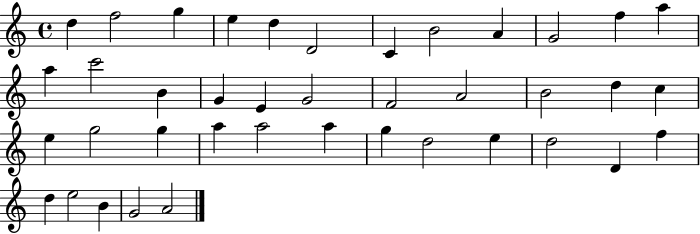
X:1
T:
M:C
L:1/8
K:C
d2 f4 g2 | e2 d2 D4 | C2 B4 A2 | G4 f2 a2 |
a2 c'4 B2 | G2 E2 G4 | F4 A4 | B4 d2 c2 |
e2 g4 g2 | a2 a4 a2 | g2 d4 e2 | d4 D2 f2 |
d2 e4 B2 | G4 A4 |]